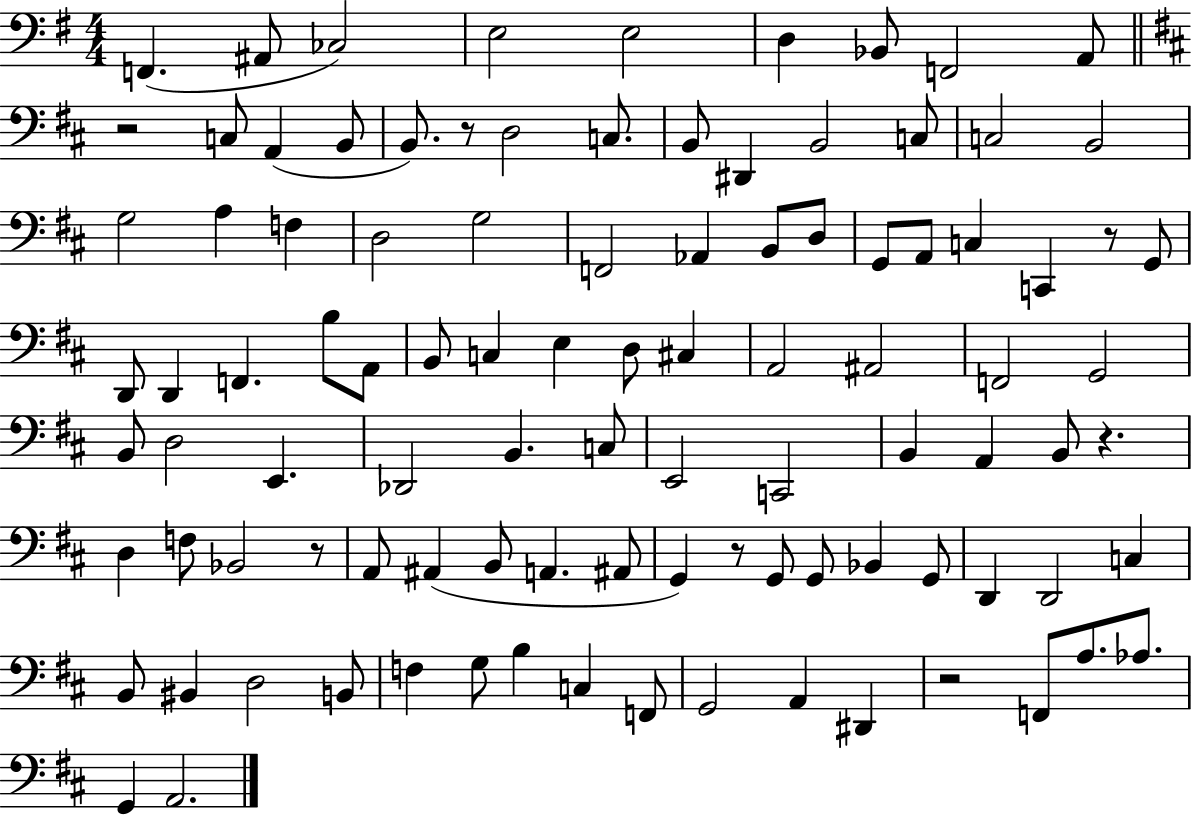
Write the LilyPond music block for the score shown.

{
  \clef bass
  \numericTimeSignature
  \time 4/4
  \key g \major
  f,4.( ais,8 ces2) | e2 e2 | d4 bes,8 f,2 a,8 | \bar "||" \break \key b \minor r2 c8 a,4( b,8 | b,8.) r8 d2 c8. | b,8 dis,4 b,2 c8 | c2 b,2 | \break g2 a4 f4 | d2 g2 | f,2 aes,4 b,8 d8 | g,8 a,8 c4 c,4 r8 g,8 | \break d,8 d,4 f,4. b8 a,8 | b,8 c4 e4 d8 cis4 | a,2 ais,2 | f,2 g,2 | \break b,8 d2 e,4. | des,2 b,4. c8 | e,2 c,2 | b,4 a,4 b,8 r4. | \break d4 f8 bes,2 r8 | a,8 ais,4( b,8 a,4. ais,8 | g,4) r8 g,8 g,8 bes,4 g,8 | d,4 d,2 c4 | \break b,8 bis,4 d2 b,8 | f4 g8 b4 c4 f,8 | g,2 a,4 dis,4 | r2 f,8 a8. aes8. | \break g,4 a,2. | \bar "|."
}